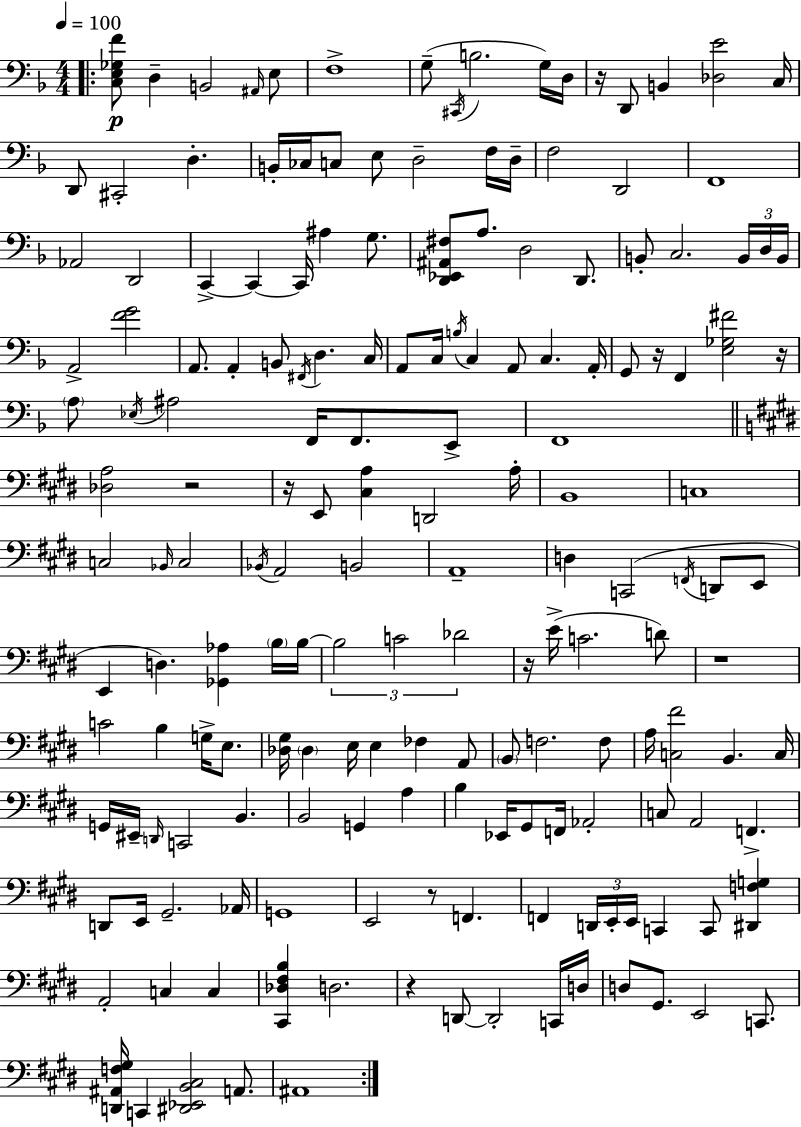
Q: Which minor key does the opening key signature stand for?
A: D minor